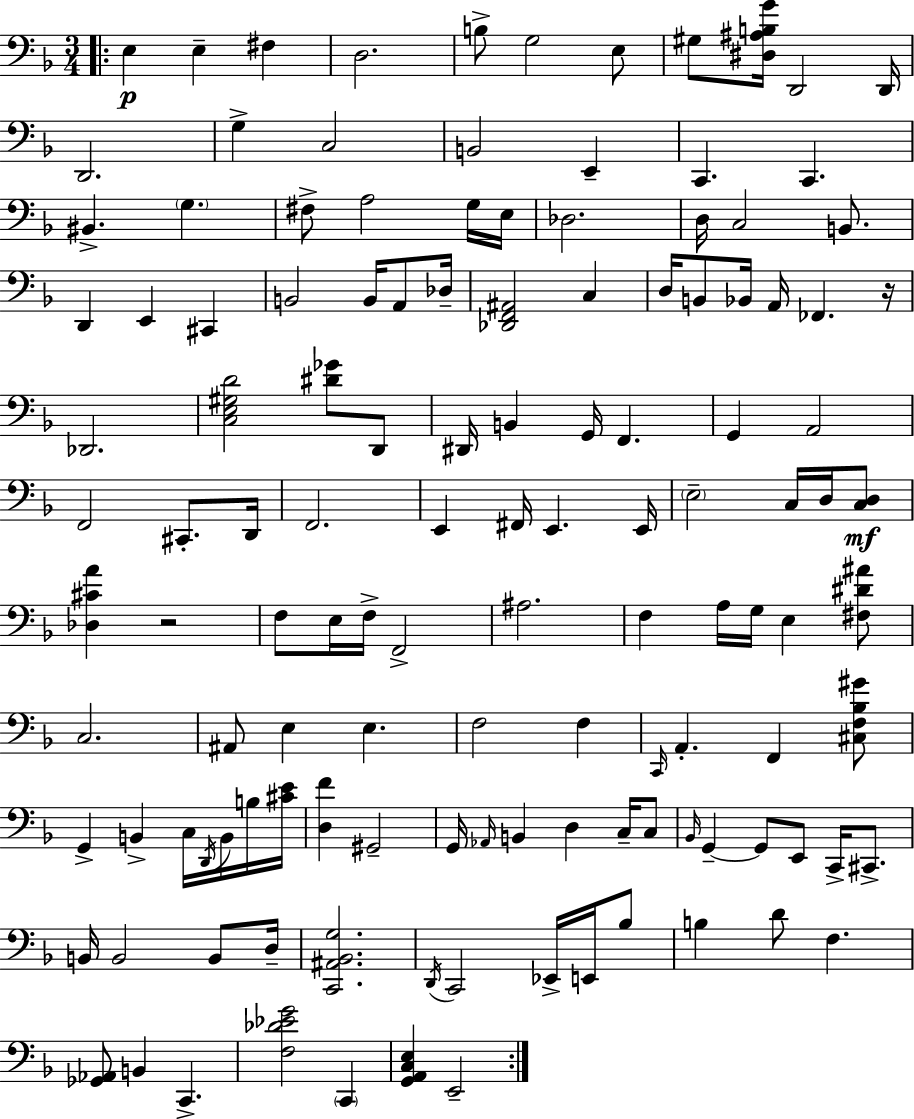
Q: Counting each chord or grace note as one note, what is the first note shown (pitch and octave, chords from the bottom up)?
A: E3